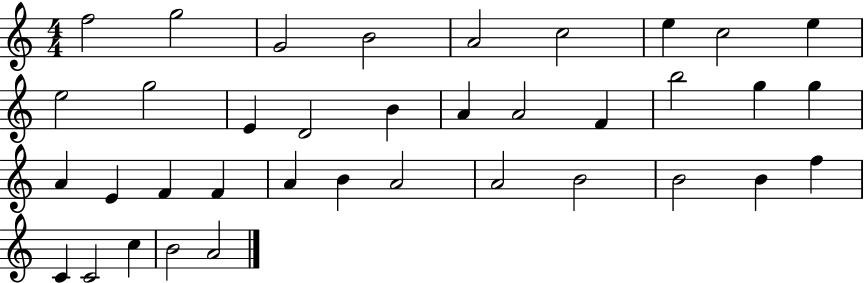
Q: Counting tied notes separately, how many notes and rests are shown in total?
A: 37